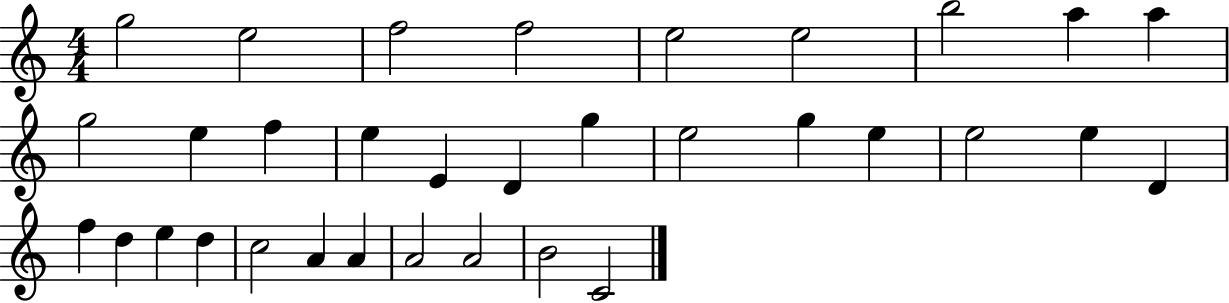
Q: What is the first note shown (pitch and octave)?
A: G5